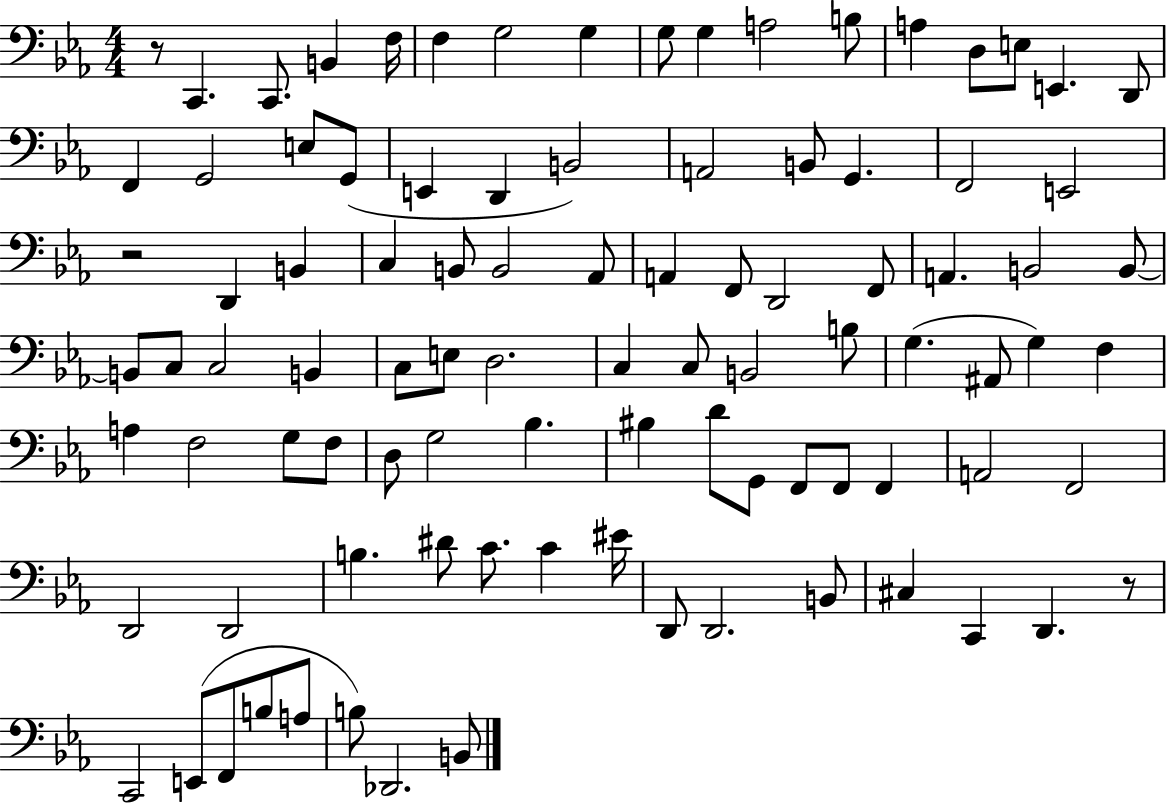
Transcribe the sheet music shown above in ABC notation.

X:1
T:
M:4/4
L:1/8
K:Eb clef=bass
z C,,3 C,,3/2 =B,,2 F,/2 | F,2 G,4 G,2 | G, G,2 =A,4 =B, | =A,2 D, =E, =E,,3 D,, |
F,,2 G,,4 =E, (G,, | =E,,2 D,,2 =B,,4) | =A,,4 =B,, G,,3 | F,,4 =E,,4 |
z4 D,,2 =B,,2 | C,2 =B,, =B,,4 A,, | =A,,2 F,, D,,4 F,, | =A,,3 =B,,4 =B,,- |
=B,, C, C,4 =B,,2 | C, =E, D,6 | C,2 C, =B,,4 =B, | (G,3 ^A,, G,2) F,2 |
=A,2 F,4 G, F, | D, G,4 B,3 | ^B,2 D G,, F,, F,, F,,2 | =A,,4 F,,4 |
D,,4 D,,4 | =B,3 ^D C3/2 C2 ^E/2 | D,, D,,6 =B,, | ^C,2 =C,,2 D,,3 z |
C,,4 (=E,, F,, =B, =A, | =B,) _D,,6 =B,, |]